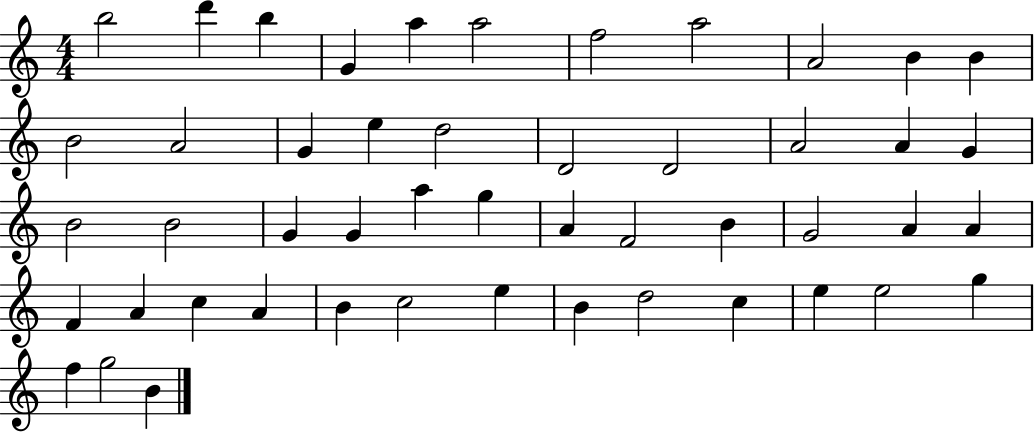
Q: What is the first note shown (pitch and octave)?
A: B5